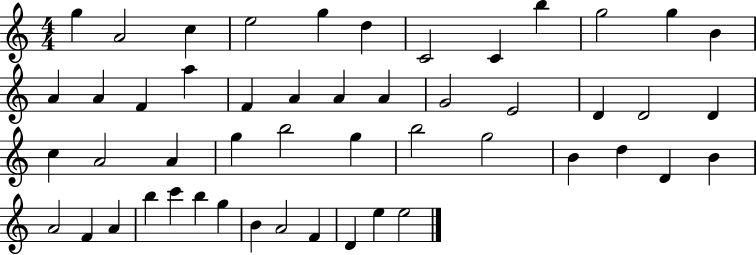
{
  \clef treble
  \numericTimeSignature
  \time 4/4
  \key c \major
  g''4 a'2 c''4 | e''2 g''4 d''4 | c'2 c'4 b''4 | g''2 g''4 b'4 | \break a'4 a'4 f'4 a''4 | f'4 a'4 a'4 a'4 | g'2 e'2 | d'4 d'2 d'4 | \break c''4 a'2 a'4 | g''4 b''2 g''4 | b''2 g''2 | b'4 d''4 d'4 b'4 | \break a'2 f'4 a'4 | b''4 c'''4 b''4 g''4 | b'4 a'2 f'4 | d'4 e''4 e''2 | \break \bar "|."
}